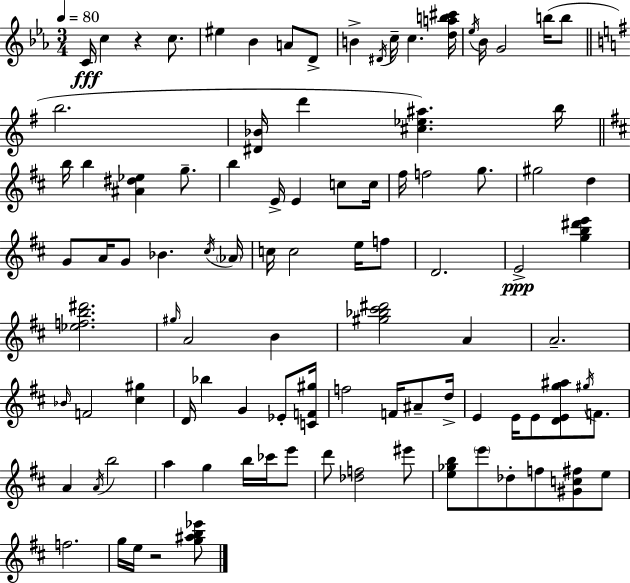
C4/s C5/q R/q C5/e. E#5/q Bb4/q A4/e D4/e B4/q {D#4/s} C5/s C5/q. [D5,A5,B5,C#6]/s {Eb5/s} Bb4/s G4/h B5/s B5/e B5/h. [D#4,Bb4]/s D6/q [C#5,Eb5,A#5]/q. B5/s B5/s B5/q [A#4,D#5,Eb5]/q G5/e. B5/q E4/s E4/q C5/e C5/s F#5/s F5/h G5/e. G#5/h D5/q G4/e A4/s G4/e Bb4/q. {C#5/s} Ab4/s C5/s C5/h E5/s F5/e D4/h. E4/h [G5,B5,D#6,E6]/q [Eb5,F5,B5,D#6]/h. {G#5/s} A4/h B4/q [G#5,Bb5,C#6,D#6]/h A4/q A4/h. {Bb4/s} F4/h [C#5,G#5]/q D4/s Bb5/q G4/q Eb4/e [C4,F4,G#5]/s F5/h F4/s A#4/e D5/s E4/q E4/s E4/e [D4,E4,G5,A#5]/e {G#5/s} F4/e. A4/q {A4/s} B5/h A5/q G5/q B5/s Cb6/s E6/e D6/e [Db5,F5]/h E#6/e [E5,Gb5,B5]/e E6/e Db5/e F5/e [G#4,C5,F#5]/e E5/e F5/h. G5/s E5/s R/h [G5,A#5,B5,Eb6]/e